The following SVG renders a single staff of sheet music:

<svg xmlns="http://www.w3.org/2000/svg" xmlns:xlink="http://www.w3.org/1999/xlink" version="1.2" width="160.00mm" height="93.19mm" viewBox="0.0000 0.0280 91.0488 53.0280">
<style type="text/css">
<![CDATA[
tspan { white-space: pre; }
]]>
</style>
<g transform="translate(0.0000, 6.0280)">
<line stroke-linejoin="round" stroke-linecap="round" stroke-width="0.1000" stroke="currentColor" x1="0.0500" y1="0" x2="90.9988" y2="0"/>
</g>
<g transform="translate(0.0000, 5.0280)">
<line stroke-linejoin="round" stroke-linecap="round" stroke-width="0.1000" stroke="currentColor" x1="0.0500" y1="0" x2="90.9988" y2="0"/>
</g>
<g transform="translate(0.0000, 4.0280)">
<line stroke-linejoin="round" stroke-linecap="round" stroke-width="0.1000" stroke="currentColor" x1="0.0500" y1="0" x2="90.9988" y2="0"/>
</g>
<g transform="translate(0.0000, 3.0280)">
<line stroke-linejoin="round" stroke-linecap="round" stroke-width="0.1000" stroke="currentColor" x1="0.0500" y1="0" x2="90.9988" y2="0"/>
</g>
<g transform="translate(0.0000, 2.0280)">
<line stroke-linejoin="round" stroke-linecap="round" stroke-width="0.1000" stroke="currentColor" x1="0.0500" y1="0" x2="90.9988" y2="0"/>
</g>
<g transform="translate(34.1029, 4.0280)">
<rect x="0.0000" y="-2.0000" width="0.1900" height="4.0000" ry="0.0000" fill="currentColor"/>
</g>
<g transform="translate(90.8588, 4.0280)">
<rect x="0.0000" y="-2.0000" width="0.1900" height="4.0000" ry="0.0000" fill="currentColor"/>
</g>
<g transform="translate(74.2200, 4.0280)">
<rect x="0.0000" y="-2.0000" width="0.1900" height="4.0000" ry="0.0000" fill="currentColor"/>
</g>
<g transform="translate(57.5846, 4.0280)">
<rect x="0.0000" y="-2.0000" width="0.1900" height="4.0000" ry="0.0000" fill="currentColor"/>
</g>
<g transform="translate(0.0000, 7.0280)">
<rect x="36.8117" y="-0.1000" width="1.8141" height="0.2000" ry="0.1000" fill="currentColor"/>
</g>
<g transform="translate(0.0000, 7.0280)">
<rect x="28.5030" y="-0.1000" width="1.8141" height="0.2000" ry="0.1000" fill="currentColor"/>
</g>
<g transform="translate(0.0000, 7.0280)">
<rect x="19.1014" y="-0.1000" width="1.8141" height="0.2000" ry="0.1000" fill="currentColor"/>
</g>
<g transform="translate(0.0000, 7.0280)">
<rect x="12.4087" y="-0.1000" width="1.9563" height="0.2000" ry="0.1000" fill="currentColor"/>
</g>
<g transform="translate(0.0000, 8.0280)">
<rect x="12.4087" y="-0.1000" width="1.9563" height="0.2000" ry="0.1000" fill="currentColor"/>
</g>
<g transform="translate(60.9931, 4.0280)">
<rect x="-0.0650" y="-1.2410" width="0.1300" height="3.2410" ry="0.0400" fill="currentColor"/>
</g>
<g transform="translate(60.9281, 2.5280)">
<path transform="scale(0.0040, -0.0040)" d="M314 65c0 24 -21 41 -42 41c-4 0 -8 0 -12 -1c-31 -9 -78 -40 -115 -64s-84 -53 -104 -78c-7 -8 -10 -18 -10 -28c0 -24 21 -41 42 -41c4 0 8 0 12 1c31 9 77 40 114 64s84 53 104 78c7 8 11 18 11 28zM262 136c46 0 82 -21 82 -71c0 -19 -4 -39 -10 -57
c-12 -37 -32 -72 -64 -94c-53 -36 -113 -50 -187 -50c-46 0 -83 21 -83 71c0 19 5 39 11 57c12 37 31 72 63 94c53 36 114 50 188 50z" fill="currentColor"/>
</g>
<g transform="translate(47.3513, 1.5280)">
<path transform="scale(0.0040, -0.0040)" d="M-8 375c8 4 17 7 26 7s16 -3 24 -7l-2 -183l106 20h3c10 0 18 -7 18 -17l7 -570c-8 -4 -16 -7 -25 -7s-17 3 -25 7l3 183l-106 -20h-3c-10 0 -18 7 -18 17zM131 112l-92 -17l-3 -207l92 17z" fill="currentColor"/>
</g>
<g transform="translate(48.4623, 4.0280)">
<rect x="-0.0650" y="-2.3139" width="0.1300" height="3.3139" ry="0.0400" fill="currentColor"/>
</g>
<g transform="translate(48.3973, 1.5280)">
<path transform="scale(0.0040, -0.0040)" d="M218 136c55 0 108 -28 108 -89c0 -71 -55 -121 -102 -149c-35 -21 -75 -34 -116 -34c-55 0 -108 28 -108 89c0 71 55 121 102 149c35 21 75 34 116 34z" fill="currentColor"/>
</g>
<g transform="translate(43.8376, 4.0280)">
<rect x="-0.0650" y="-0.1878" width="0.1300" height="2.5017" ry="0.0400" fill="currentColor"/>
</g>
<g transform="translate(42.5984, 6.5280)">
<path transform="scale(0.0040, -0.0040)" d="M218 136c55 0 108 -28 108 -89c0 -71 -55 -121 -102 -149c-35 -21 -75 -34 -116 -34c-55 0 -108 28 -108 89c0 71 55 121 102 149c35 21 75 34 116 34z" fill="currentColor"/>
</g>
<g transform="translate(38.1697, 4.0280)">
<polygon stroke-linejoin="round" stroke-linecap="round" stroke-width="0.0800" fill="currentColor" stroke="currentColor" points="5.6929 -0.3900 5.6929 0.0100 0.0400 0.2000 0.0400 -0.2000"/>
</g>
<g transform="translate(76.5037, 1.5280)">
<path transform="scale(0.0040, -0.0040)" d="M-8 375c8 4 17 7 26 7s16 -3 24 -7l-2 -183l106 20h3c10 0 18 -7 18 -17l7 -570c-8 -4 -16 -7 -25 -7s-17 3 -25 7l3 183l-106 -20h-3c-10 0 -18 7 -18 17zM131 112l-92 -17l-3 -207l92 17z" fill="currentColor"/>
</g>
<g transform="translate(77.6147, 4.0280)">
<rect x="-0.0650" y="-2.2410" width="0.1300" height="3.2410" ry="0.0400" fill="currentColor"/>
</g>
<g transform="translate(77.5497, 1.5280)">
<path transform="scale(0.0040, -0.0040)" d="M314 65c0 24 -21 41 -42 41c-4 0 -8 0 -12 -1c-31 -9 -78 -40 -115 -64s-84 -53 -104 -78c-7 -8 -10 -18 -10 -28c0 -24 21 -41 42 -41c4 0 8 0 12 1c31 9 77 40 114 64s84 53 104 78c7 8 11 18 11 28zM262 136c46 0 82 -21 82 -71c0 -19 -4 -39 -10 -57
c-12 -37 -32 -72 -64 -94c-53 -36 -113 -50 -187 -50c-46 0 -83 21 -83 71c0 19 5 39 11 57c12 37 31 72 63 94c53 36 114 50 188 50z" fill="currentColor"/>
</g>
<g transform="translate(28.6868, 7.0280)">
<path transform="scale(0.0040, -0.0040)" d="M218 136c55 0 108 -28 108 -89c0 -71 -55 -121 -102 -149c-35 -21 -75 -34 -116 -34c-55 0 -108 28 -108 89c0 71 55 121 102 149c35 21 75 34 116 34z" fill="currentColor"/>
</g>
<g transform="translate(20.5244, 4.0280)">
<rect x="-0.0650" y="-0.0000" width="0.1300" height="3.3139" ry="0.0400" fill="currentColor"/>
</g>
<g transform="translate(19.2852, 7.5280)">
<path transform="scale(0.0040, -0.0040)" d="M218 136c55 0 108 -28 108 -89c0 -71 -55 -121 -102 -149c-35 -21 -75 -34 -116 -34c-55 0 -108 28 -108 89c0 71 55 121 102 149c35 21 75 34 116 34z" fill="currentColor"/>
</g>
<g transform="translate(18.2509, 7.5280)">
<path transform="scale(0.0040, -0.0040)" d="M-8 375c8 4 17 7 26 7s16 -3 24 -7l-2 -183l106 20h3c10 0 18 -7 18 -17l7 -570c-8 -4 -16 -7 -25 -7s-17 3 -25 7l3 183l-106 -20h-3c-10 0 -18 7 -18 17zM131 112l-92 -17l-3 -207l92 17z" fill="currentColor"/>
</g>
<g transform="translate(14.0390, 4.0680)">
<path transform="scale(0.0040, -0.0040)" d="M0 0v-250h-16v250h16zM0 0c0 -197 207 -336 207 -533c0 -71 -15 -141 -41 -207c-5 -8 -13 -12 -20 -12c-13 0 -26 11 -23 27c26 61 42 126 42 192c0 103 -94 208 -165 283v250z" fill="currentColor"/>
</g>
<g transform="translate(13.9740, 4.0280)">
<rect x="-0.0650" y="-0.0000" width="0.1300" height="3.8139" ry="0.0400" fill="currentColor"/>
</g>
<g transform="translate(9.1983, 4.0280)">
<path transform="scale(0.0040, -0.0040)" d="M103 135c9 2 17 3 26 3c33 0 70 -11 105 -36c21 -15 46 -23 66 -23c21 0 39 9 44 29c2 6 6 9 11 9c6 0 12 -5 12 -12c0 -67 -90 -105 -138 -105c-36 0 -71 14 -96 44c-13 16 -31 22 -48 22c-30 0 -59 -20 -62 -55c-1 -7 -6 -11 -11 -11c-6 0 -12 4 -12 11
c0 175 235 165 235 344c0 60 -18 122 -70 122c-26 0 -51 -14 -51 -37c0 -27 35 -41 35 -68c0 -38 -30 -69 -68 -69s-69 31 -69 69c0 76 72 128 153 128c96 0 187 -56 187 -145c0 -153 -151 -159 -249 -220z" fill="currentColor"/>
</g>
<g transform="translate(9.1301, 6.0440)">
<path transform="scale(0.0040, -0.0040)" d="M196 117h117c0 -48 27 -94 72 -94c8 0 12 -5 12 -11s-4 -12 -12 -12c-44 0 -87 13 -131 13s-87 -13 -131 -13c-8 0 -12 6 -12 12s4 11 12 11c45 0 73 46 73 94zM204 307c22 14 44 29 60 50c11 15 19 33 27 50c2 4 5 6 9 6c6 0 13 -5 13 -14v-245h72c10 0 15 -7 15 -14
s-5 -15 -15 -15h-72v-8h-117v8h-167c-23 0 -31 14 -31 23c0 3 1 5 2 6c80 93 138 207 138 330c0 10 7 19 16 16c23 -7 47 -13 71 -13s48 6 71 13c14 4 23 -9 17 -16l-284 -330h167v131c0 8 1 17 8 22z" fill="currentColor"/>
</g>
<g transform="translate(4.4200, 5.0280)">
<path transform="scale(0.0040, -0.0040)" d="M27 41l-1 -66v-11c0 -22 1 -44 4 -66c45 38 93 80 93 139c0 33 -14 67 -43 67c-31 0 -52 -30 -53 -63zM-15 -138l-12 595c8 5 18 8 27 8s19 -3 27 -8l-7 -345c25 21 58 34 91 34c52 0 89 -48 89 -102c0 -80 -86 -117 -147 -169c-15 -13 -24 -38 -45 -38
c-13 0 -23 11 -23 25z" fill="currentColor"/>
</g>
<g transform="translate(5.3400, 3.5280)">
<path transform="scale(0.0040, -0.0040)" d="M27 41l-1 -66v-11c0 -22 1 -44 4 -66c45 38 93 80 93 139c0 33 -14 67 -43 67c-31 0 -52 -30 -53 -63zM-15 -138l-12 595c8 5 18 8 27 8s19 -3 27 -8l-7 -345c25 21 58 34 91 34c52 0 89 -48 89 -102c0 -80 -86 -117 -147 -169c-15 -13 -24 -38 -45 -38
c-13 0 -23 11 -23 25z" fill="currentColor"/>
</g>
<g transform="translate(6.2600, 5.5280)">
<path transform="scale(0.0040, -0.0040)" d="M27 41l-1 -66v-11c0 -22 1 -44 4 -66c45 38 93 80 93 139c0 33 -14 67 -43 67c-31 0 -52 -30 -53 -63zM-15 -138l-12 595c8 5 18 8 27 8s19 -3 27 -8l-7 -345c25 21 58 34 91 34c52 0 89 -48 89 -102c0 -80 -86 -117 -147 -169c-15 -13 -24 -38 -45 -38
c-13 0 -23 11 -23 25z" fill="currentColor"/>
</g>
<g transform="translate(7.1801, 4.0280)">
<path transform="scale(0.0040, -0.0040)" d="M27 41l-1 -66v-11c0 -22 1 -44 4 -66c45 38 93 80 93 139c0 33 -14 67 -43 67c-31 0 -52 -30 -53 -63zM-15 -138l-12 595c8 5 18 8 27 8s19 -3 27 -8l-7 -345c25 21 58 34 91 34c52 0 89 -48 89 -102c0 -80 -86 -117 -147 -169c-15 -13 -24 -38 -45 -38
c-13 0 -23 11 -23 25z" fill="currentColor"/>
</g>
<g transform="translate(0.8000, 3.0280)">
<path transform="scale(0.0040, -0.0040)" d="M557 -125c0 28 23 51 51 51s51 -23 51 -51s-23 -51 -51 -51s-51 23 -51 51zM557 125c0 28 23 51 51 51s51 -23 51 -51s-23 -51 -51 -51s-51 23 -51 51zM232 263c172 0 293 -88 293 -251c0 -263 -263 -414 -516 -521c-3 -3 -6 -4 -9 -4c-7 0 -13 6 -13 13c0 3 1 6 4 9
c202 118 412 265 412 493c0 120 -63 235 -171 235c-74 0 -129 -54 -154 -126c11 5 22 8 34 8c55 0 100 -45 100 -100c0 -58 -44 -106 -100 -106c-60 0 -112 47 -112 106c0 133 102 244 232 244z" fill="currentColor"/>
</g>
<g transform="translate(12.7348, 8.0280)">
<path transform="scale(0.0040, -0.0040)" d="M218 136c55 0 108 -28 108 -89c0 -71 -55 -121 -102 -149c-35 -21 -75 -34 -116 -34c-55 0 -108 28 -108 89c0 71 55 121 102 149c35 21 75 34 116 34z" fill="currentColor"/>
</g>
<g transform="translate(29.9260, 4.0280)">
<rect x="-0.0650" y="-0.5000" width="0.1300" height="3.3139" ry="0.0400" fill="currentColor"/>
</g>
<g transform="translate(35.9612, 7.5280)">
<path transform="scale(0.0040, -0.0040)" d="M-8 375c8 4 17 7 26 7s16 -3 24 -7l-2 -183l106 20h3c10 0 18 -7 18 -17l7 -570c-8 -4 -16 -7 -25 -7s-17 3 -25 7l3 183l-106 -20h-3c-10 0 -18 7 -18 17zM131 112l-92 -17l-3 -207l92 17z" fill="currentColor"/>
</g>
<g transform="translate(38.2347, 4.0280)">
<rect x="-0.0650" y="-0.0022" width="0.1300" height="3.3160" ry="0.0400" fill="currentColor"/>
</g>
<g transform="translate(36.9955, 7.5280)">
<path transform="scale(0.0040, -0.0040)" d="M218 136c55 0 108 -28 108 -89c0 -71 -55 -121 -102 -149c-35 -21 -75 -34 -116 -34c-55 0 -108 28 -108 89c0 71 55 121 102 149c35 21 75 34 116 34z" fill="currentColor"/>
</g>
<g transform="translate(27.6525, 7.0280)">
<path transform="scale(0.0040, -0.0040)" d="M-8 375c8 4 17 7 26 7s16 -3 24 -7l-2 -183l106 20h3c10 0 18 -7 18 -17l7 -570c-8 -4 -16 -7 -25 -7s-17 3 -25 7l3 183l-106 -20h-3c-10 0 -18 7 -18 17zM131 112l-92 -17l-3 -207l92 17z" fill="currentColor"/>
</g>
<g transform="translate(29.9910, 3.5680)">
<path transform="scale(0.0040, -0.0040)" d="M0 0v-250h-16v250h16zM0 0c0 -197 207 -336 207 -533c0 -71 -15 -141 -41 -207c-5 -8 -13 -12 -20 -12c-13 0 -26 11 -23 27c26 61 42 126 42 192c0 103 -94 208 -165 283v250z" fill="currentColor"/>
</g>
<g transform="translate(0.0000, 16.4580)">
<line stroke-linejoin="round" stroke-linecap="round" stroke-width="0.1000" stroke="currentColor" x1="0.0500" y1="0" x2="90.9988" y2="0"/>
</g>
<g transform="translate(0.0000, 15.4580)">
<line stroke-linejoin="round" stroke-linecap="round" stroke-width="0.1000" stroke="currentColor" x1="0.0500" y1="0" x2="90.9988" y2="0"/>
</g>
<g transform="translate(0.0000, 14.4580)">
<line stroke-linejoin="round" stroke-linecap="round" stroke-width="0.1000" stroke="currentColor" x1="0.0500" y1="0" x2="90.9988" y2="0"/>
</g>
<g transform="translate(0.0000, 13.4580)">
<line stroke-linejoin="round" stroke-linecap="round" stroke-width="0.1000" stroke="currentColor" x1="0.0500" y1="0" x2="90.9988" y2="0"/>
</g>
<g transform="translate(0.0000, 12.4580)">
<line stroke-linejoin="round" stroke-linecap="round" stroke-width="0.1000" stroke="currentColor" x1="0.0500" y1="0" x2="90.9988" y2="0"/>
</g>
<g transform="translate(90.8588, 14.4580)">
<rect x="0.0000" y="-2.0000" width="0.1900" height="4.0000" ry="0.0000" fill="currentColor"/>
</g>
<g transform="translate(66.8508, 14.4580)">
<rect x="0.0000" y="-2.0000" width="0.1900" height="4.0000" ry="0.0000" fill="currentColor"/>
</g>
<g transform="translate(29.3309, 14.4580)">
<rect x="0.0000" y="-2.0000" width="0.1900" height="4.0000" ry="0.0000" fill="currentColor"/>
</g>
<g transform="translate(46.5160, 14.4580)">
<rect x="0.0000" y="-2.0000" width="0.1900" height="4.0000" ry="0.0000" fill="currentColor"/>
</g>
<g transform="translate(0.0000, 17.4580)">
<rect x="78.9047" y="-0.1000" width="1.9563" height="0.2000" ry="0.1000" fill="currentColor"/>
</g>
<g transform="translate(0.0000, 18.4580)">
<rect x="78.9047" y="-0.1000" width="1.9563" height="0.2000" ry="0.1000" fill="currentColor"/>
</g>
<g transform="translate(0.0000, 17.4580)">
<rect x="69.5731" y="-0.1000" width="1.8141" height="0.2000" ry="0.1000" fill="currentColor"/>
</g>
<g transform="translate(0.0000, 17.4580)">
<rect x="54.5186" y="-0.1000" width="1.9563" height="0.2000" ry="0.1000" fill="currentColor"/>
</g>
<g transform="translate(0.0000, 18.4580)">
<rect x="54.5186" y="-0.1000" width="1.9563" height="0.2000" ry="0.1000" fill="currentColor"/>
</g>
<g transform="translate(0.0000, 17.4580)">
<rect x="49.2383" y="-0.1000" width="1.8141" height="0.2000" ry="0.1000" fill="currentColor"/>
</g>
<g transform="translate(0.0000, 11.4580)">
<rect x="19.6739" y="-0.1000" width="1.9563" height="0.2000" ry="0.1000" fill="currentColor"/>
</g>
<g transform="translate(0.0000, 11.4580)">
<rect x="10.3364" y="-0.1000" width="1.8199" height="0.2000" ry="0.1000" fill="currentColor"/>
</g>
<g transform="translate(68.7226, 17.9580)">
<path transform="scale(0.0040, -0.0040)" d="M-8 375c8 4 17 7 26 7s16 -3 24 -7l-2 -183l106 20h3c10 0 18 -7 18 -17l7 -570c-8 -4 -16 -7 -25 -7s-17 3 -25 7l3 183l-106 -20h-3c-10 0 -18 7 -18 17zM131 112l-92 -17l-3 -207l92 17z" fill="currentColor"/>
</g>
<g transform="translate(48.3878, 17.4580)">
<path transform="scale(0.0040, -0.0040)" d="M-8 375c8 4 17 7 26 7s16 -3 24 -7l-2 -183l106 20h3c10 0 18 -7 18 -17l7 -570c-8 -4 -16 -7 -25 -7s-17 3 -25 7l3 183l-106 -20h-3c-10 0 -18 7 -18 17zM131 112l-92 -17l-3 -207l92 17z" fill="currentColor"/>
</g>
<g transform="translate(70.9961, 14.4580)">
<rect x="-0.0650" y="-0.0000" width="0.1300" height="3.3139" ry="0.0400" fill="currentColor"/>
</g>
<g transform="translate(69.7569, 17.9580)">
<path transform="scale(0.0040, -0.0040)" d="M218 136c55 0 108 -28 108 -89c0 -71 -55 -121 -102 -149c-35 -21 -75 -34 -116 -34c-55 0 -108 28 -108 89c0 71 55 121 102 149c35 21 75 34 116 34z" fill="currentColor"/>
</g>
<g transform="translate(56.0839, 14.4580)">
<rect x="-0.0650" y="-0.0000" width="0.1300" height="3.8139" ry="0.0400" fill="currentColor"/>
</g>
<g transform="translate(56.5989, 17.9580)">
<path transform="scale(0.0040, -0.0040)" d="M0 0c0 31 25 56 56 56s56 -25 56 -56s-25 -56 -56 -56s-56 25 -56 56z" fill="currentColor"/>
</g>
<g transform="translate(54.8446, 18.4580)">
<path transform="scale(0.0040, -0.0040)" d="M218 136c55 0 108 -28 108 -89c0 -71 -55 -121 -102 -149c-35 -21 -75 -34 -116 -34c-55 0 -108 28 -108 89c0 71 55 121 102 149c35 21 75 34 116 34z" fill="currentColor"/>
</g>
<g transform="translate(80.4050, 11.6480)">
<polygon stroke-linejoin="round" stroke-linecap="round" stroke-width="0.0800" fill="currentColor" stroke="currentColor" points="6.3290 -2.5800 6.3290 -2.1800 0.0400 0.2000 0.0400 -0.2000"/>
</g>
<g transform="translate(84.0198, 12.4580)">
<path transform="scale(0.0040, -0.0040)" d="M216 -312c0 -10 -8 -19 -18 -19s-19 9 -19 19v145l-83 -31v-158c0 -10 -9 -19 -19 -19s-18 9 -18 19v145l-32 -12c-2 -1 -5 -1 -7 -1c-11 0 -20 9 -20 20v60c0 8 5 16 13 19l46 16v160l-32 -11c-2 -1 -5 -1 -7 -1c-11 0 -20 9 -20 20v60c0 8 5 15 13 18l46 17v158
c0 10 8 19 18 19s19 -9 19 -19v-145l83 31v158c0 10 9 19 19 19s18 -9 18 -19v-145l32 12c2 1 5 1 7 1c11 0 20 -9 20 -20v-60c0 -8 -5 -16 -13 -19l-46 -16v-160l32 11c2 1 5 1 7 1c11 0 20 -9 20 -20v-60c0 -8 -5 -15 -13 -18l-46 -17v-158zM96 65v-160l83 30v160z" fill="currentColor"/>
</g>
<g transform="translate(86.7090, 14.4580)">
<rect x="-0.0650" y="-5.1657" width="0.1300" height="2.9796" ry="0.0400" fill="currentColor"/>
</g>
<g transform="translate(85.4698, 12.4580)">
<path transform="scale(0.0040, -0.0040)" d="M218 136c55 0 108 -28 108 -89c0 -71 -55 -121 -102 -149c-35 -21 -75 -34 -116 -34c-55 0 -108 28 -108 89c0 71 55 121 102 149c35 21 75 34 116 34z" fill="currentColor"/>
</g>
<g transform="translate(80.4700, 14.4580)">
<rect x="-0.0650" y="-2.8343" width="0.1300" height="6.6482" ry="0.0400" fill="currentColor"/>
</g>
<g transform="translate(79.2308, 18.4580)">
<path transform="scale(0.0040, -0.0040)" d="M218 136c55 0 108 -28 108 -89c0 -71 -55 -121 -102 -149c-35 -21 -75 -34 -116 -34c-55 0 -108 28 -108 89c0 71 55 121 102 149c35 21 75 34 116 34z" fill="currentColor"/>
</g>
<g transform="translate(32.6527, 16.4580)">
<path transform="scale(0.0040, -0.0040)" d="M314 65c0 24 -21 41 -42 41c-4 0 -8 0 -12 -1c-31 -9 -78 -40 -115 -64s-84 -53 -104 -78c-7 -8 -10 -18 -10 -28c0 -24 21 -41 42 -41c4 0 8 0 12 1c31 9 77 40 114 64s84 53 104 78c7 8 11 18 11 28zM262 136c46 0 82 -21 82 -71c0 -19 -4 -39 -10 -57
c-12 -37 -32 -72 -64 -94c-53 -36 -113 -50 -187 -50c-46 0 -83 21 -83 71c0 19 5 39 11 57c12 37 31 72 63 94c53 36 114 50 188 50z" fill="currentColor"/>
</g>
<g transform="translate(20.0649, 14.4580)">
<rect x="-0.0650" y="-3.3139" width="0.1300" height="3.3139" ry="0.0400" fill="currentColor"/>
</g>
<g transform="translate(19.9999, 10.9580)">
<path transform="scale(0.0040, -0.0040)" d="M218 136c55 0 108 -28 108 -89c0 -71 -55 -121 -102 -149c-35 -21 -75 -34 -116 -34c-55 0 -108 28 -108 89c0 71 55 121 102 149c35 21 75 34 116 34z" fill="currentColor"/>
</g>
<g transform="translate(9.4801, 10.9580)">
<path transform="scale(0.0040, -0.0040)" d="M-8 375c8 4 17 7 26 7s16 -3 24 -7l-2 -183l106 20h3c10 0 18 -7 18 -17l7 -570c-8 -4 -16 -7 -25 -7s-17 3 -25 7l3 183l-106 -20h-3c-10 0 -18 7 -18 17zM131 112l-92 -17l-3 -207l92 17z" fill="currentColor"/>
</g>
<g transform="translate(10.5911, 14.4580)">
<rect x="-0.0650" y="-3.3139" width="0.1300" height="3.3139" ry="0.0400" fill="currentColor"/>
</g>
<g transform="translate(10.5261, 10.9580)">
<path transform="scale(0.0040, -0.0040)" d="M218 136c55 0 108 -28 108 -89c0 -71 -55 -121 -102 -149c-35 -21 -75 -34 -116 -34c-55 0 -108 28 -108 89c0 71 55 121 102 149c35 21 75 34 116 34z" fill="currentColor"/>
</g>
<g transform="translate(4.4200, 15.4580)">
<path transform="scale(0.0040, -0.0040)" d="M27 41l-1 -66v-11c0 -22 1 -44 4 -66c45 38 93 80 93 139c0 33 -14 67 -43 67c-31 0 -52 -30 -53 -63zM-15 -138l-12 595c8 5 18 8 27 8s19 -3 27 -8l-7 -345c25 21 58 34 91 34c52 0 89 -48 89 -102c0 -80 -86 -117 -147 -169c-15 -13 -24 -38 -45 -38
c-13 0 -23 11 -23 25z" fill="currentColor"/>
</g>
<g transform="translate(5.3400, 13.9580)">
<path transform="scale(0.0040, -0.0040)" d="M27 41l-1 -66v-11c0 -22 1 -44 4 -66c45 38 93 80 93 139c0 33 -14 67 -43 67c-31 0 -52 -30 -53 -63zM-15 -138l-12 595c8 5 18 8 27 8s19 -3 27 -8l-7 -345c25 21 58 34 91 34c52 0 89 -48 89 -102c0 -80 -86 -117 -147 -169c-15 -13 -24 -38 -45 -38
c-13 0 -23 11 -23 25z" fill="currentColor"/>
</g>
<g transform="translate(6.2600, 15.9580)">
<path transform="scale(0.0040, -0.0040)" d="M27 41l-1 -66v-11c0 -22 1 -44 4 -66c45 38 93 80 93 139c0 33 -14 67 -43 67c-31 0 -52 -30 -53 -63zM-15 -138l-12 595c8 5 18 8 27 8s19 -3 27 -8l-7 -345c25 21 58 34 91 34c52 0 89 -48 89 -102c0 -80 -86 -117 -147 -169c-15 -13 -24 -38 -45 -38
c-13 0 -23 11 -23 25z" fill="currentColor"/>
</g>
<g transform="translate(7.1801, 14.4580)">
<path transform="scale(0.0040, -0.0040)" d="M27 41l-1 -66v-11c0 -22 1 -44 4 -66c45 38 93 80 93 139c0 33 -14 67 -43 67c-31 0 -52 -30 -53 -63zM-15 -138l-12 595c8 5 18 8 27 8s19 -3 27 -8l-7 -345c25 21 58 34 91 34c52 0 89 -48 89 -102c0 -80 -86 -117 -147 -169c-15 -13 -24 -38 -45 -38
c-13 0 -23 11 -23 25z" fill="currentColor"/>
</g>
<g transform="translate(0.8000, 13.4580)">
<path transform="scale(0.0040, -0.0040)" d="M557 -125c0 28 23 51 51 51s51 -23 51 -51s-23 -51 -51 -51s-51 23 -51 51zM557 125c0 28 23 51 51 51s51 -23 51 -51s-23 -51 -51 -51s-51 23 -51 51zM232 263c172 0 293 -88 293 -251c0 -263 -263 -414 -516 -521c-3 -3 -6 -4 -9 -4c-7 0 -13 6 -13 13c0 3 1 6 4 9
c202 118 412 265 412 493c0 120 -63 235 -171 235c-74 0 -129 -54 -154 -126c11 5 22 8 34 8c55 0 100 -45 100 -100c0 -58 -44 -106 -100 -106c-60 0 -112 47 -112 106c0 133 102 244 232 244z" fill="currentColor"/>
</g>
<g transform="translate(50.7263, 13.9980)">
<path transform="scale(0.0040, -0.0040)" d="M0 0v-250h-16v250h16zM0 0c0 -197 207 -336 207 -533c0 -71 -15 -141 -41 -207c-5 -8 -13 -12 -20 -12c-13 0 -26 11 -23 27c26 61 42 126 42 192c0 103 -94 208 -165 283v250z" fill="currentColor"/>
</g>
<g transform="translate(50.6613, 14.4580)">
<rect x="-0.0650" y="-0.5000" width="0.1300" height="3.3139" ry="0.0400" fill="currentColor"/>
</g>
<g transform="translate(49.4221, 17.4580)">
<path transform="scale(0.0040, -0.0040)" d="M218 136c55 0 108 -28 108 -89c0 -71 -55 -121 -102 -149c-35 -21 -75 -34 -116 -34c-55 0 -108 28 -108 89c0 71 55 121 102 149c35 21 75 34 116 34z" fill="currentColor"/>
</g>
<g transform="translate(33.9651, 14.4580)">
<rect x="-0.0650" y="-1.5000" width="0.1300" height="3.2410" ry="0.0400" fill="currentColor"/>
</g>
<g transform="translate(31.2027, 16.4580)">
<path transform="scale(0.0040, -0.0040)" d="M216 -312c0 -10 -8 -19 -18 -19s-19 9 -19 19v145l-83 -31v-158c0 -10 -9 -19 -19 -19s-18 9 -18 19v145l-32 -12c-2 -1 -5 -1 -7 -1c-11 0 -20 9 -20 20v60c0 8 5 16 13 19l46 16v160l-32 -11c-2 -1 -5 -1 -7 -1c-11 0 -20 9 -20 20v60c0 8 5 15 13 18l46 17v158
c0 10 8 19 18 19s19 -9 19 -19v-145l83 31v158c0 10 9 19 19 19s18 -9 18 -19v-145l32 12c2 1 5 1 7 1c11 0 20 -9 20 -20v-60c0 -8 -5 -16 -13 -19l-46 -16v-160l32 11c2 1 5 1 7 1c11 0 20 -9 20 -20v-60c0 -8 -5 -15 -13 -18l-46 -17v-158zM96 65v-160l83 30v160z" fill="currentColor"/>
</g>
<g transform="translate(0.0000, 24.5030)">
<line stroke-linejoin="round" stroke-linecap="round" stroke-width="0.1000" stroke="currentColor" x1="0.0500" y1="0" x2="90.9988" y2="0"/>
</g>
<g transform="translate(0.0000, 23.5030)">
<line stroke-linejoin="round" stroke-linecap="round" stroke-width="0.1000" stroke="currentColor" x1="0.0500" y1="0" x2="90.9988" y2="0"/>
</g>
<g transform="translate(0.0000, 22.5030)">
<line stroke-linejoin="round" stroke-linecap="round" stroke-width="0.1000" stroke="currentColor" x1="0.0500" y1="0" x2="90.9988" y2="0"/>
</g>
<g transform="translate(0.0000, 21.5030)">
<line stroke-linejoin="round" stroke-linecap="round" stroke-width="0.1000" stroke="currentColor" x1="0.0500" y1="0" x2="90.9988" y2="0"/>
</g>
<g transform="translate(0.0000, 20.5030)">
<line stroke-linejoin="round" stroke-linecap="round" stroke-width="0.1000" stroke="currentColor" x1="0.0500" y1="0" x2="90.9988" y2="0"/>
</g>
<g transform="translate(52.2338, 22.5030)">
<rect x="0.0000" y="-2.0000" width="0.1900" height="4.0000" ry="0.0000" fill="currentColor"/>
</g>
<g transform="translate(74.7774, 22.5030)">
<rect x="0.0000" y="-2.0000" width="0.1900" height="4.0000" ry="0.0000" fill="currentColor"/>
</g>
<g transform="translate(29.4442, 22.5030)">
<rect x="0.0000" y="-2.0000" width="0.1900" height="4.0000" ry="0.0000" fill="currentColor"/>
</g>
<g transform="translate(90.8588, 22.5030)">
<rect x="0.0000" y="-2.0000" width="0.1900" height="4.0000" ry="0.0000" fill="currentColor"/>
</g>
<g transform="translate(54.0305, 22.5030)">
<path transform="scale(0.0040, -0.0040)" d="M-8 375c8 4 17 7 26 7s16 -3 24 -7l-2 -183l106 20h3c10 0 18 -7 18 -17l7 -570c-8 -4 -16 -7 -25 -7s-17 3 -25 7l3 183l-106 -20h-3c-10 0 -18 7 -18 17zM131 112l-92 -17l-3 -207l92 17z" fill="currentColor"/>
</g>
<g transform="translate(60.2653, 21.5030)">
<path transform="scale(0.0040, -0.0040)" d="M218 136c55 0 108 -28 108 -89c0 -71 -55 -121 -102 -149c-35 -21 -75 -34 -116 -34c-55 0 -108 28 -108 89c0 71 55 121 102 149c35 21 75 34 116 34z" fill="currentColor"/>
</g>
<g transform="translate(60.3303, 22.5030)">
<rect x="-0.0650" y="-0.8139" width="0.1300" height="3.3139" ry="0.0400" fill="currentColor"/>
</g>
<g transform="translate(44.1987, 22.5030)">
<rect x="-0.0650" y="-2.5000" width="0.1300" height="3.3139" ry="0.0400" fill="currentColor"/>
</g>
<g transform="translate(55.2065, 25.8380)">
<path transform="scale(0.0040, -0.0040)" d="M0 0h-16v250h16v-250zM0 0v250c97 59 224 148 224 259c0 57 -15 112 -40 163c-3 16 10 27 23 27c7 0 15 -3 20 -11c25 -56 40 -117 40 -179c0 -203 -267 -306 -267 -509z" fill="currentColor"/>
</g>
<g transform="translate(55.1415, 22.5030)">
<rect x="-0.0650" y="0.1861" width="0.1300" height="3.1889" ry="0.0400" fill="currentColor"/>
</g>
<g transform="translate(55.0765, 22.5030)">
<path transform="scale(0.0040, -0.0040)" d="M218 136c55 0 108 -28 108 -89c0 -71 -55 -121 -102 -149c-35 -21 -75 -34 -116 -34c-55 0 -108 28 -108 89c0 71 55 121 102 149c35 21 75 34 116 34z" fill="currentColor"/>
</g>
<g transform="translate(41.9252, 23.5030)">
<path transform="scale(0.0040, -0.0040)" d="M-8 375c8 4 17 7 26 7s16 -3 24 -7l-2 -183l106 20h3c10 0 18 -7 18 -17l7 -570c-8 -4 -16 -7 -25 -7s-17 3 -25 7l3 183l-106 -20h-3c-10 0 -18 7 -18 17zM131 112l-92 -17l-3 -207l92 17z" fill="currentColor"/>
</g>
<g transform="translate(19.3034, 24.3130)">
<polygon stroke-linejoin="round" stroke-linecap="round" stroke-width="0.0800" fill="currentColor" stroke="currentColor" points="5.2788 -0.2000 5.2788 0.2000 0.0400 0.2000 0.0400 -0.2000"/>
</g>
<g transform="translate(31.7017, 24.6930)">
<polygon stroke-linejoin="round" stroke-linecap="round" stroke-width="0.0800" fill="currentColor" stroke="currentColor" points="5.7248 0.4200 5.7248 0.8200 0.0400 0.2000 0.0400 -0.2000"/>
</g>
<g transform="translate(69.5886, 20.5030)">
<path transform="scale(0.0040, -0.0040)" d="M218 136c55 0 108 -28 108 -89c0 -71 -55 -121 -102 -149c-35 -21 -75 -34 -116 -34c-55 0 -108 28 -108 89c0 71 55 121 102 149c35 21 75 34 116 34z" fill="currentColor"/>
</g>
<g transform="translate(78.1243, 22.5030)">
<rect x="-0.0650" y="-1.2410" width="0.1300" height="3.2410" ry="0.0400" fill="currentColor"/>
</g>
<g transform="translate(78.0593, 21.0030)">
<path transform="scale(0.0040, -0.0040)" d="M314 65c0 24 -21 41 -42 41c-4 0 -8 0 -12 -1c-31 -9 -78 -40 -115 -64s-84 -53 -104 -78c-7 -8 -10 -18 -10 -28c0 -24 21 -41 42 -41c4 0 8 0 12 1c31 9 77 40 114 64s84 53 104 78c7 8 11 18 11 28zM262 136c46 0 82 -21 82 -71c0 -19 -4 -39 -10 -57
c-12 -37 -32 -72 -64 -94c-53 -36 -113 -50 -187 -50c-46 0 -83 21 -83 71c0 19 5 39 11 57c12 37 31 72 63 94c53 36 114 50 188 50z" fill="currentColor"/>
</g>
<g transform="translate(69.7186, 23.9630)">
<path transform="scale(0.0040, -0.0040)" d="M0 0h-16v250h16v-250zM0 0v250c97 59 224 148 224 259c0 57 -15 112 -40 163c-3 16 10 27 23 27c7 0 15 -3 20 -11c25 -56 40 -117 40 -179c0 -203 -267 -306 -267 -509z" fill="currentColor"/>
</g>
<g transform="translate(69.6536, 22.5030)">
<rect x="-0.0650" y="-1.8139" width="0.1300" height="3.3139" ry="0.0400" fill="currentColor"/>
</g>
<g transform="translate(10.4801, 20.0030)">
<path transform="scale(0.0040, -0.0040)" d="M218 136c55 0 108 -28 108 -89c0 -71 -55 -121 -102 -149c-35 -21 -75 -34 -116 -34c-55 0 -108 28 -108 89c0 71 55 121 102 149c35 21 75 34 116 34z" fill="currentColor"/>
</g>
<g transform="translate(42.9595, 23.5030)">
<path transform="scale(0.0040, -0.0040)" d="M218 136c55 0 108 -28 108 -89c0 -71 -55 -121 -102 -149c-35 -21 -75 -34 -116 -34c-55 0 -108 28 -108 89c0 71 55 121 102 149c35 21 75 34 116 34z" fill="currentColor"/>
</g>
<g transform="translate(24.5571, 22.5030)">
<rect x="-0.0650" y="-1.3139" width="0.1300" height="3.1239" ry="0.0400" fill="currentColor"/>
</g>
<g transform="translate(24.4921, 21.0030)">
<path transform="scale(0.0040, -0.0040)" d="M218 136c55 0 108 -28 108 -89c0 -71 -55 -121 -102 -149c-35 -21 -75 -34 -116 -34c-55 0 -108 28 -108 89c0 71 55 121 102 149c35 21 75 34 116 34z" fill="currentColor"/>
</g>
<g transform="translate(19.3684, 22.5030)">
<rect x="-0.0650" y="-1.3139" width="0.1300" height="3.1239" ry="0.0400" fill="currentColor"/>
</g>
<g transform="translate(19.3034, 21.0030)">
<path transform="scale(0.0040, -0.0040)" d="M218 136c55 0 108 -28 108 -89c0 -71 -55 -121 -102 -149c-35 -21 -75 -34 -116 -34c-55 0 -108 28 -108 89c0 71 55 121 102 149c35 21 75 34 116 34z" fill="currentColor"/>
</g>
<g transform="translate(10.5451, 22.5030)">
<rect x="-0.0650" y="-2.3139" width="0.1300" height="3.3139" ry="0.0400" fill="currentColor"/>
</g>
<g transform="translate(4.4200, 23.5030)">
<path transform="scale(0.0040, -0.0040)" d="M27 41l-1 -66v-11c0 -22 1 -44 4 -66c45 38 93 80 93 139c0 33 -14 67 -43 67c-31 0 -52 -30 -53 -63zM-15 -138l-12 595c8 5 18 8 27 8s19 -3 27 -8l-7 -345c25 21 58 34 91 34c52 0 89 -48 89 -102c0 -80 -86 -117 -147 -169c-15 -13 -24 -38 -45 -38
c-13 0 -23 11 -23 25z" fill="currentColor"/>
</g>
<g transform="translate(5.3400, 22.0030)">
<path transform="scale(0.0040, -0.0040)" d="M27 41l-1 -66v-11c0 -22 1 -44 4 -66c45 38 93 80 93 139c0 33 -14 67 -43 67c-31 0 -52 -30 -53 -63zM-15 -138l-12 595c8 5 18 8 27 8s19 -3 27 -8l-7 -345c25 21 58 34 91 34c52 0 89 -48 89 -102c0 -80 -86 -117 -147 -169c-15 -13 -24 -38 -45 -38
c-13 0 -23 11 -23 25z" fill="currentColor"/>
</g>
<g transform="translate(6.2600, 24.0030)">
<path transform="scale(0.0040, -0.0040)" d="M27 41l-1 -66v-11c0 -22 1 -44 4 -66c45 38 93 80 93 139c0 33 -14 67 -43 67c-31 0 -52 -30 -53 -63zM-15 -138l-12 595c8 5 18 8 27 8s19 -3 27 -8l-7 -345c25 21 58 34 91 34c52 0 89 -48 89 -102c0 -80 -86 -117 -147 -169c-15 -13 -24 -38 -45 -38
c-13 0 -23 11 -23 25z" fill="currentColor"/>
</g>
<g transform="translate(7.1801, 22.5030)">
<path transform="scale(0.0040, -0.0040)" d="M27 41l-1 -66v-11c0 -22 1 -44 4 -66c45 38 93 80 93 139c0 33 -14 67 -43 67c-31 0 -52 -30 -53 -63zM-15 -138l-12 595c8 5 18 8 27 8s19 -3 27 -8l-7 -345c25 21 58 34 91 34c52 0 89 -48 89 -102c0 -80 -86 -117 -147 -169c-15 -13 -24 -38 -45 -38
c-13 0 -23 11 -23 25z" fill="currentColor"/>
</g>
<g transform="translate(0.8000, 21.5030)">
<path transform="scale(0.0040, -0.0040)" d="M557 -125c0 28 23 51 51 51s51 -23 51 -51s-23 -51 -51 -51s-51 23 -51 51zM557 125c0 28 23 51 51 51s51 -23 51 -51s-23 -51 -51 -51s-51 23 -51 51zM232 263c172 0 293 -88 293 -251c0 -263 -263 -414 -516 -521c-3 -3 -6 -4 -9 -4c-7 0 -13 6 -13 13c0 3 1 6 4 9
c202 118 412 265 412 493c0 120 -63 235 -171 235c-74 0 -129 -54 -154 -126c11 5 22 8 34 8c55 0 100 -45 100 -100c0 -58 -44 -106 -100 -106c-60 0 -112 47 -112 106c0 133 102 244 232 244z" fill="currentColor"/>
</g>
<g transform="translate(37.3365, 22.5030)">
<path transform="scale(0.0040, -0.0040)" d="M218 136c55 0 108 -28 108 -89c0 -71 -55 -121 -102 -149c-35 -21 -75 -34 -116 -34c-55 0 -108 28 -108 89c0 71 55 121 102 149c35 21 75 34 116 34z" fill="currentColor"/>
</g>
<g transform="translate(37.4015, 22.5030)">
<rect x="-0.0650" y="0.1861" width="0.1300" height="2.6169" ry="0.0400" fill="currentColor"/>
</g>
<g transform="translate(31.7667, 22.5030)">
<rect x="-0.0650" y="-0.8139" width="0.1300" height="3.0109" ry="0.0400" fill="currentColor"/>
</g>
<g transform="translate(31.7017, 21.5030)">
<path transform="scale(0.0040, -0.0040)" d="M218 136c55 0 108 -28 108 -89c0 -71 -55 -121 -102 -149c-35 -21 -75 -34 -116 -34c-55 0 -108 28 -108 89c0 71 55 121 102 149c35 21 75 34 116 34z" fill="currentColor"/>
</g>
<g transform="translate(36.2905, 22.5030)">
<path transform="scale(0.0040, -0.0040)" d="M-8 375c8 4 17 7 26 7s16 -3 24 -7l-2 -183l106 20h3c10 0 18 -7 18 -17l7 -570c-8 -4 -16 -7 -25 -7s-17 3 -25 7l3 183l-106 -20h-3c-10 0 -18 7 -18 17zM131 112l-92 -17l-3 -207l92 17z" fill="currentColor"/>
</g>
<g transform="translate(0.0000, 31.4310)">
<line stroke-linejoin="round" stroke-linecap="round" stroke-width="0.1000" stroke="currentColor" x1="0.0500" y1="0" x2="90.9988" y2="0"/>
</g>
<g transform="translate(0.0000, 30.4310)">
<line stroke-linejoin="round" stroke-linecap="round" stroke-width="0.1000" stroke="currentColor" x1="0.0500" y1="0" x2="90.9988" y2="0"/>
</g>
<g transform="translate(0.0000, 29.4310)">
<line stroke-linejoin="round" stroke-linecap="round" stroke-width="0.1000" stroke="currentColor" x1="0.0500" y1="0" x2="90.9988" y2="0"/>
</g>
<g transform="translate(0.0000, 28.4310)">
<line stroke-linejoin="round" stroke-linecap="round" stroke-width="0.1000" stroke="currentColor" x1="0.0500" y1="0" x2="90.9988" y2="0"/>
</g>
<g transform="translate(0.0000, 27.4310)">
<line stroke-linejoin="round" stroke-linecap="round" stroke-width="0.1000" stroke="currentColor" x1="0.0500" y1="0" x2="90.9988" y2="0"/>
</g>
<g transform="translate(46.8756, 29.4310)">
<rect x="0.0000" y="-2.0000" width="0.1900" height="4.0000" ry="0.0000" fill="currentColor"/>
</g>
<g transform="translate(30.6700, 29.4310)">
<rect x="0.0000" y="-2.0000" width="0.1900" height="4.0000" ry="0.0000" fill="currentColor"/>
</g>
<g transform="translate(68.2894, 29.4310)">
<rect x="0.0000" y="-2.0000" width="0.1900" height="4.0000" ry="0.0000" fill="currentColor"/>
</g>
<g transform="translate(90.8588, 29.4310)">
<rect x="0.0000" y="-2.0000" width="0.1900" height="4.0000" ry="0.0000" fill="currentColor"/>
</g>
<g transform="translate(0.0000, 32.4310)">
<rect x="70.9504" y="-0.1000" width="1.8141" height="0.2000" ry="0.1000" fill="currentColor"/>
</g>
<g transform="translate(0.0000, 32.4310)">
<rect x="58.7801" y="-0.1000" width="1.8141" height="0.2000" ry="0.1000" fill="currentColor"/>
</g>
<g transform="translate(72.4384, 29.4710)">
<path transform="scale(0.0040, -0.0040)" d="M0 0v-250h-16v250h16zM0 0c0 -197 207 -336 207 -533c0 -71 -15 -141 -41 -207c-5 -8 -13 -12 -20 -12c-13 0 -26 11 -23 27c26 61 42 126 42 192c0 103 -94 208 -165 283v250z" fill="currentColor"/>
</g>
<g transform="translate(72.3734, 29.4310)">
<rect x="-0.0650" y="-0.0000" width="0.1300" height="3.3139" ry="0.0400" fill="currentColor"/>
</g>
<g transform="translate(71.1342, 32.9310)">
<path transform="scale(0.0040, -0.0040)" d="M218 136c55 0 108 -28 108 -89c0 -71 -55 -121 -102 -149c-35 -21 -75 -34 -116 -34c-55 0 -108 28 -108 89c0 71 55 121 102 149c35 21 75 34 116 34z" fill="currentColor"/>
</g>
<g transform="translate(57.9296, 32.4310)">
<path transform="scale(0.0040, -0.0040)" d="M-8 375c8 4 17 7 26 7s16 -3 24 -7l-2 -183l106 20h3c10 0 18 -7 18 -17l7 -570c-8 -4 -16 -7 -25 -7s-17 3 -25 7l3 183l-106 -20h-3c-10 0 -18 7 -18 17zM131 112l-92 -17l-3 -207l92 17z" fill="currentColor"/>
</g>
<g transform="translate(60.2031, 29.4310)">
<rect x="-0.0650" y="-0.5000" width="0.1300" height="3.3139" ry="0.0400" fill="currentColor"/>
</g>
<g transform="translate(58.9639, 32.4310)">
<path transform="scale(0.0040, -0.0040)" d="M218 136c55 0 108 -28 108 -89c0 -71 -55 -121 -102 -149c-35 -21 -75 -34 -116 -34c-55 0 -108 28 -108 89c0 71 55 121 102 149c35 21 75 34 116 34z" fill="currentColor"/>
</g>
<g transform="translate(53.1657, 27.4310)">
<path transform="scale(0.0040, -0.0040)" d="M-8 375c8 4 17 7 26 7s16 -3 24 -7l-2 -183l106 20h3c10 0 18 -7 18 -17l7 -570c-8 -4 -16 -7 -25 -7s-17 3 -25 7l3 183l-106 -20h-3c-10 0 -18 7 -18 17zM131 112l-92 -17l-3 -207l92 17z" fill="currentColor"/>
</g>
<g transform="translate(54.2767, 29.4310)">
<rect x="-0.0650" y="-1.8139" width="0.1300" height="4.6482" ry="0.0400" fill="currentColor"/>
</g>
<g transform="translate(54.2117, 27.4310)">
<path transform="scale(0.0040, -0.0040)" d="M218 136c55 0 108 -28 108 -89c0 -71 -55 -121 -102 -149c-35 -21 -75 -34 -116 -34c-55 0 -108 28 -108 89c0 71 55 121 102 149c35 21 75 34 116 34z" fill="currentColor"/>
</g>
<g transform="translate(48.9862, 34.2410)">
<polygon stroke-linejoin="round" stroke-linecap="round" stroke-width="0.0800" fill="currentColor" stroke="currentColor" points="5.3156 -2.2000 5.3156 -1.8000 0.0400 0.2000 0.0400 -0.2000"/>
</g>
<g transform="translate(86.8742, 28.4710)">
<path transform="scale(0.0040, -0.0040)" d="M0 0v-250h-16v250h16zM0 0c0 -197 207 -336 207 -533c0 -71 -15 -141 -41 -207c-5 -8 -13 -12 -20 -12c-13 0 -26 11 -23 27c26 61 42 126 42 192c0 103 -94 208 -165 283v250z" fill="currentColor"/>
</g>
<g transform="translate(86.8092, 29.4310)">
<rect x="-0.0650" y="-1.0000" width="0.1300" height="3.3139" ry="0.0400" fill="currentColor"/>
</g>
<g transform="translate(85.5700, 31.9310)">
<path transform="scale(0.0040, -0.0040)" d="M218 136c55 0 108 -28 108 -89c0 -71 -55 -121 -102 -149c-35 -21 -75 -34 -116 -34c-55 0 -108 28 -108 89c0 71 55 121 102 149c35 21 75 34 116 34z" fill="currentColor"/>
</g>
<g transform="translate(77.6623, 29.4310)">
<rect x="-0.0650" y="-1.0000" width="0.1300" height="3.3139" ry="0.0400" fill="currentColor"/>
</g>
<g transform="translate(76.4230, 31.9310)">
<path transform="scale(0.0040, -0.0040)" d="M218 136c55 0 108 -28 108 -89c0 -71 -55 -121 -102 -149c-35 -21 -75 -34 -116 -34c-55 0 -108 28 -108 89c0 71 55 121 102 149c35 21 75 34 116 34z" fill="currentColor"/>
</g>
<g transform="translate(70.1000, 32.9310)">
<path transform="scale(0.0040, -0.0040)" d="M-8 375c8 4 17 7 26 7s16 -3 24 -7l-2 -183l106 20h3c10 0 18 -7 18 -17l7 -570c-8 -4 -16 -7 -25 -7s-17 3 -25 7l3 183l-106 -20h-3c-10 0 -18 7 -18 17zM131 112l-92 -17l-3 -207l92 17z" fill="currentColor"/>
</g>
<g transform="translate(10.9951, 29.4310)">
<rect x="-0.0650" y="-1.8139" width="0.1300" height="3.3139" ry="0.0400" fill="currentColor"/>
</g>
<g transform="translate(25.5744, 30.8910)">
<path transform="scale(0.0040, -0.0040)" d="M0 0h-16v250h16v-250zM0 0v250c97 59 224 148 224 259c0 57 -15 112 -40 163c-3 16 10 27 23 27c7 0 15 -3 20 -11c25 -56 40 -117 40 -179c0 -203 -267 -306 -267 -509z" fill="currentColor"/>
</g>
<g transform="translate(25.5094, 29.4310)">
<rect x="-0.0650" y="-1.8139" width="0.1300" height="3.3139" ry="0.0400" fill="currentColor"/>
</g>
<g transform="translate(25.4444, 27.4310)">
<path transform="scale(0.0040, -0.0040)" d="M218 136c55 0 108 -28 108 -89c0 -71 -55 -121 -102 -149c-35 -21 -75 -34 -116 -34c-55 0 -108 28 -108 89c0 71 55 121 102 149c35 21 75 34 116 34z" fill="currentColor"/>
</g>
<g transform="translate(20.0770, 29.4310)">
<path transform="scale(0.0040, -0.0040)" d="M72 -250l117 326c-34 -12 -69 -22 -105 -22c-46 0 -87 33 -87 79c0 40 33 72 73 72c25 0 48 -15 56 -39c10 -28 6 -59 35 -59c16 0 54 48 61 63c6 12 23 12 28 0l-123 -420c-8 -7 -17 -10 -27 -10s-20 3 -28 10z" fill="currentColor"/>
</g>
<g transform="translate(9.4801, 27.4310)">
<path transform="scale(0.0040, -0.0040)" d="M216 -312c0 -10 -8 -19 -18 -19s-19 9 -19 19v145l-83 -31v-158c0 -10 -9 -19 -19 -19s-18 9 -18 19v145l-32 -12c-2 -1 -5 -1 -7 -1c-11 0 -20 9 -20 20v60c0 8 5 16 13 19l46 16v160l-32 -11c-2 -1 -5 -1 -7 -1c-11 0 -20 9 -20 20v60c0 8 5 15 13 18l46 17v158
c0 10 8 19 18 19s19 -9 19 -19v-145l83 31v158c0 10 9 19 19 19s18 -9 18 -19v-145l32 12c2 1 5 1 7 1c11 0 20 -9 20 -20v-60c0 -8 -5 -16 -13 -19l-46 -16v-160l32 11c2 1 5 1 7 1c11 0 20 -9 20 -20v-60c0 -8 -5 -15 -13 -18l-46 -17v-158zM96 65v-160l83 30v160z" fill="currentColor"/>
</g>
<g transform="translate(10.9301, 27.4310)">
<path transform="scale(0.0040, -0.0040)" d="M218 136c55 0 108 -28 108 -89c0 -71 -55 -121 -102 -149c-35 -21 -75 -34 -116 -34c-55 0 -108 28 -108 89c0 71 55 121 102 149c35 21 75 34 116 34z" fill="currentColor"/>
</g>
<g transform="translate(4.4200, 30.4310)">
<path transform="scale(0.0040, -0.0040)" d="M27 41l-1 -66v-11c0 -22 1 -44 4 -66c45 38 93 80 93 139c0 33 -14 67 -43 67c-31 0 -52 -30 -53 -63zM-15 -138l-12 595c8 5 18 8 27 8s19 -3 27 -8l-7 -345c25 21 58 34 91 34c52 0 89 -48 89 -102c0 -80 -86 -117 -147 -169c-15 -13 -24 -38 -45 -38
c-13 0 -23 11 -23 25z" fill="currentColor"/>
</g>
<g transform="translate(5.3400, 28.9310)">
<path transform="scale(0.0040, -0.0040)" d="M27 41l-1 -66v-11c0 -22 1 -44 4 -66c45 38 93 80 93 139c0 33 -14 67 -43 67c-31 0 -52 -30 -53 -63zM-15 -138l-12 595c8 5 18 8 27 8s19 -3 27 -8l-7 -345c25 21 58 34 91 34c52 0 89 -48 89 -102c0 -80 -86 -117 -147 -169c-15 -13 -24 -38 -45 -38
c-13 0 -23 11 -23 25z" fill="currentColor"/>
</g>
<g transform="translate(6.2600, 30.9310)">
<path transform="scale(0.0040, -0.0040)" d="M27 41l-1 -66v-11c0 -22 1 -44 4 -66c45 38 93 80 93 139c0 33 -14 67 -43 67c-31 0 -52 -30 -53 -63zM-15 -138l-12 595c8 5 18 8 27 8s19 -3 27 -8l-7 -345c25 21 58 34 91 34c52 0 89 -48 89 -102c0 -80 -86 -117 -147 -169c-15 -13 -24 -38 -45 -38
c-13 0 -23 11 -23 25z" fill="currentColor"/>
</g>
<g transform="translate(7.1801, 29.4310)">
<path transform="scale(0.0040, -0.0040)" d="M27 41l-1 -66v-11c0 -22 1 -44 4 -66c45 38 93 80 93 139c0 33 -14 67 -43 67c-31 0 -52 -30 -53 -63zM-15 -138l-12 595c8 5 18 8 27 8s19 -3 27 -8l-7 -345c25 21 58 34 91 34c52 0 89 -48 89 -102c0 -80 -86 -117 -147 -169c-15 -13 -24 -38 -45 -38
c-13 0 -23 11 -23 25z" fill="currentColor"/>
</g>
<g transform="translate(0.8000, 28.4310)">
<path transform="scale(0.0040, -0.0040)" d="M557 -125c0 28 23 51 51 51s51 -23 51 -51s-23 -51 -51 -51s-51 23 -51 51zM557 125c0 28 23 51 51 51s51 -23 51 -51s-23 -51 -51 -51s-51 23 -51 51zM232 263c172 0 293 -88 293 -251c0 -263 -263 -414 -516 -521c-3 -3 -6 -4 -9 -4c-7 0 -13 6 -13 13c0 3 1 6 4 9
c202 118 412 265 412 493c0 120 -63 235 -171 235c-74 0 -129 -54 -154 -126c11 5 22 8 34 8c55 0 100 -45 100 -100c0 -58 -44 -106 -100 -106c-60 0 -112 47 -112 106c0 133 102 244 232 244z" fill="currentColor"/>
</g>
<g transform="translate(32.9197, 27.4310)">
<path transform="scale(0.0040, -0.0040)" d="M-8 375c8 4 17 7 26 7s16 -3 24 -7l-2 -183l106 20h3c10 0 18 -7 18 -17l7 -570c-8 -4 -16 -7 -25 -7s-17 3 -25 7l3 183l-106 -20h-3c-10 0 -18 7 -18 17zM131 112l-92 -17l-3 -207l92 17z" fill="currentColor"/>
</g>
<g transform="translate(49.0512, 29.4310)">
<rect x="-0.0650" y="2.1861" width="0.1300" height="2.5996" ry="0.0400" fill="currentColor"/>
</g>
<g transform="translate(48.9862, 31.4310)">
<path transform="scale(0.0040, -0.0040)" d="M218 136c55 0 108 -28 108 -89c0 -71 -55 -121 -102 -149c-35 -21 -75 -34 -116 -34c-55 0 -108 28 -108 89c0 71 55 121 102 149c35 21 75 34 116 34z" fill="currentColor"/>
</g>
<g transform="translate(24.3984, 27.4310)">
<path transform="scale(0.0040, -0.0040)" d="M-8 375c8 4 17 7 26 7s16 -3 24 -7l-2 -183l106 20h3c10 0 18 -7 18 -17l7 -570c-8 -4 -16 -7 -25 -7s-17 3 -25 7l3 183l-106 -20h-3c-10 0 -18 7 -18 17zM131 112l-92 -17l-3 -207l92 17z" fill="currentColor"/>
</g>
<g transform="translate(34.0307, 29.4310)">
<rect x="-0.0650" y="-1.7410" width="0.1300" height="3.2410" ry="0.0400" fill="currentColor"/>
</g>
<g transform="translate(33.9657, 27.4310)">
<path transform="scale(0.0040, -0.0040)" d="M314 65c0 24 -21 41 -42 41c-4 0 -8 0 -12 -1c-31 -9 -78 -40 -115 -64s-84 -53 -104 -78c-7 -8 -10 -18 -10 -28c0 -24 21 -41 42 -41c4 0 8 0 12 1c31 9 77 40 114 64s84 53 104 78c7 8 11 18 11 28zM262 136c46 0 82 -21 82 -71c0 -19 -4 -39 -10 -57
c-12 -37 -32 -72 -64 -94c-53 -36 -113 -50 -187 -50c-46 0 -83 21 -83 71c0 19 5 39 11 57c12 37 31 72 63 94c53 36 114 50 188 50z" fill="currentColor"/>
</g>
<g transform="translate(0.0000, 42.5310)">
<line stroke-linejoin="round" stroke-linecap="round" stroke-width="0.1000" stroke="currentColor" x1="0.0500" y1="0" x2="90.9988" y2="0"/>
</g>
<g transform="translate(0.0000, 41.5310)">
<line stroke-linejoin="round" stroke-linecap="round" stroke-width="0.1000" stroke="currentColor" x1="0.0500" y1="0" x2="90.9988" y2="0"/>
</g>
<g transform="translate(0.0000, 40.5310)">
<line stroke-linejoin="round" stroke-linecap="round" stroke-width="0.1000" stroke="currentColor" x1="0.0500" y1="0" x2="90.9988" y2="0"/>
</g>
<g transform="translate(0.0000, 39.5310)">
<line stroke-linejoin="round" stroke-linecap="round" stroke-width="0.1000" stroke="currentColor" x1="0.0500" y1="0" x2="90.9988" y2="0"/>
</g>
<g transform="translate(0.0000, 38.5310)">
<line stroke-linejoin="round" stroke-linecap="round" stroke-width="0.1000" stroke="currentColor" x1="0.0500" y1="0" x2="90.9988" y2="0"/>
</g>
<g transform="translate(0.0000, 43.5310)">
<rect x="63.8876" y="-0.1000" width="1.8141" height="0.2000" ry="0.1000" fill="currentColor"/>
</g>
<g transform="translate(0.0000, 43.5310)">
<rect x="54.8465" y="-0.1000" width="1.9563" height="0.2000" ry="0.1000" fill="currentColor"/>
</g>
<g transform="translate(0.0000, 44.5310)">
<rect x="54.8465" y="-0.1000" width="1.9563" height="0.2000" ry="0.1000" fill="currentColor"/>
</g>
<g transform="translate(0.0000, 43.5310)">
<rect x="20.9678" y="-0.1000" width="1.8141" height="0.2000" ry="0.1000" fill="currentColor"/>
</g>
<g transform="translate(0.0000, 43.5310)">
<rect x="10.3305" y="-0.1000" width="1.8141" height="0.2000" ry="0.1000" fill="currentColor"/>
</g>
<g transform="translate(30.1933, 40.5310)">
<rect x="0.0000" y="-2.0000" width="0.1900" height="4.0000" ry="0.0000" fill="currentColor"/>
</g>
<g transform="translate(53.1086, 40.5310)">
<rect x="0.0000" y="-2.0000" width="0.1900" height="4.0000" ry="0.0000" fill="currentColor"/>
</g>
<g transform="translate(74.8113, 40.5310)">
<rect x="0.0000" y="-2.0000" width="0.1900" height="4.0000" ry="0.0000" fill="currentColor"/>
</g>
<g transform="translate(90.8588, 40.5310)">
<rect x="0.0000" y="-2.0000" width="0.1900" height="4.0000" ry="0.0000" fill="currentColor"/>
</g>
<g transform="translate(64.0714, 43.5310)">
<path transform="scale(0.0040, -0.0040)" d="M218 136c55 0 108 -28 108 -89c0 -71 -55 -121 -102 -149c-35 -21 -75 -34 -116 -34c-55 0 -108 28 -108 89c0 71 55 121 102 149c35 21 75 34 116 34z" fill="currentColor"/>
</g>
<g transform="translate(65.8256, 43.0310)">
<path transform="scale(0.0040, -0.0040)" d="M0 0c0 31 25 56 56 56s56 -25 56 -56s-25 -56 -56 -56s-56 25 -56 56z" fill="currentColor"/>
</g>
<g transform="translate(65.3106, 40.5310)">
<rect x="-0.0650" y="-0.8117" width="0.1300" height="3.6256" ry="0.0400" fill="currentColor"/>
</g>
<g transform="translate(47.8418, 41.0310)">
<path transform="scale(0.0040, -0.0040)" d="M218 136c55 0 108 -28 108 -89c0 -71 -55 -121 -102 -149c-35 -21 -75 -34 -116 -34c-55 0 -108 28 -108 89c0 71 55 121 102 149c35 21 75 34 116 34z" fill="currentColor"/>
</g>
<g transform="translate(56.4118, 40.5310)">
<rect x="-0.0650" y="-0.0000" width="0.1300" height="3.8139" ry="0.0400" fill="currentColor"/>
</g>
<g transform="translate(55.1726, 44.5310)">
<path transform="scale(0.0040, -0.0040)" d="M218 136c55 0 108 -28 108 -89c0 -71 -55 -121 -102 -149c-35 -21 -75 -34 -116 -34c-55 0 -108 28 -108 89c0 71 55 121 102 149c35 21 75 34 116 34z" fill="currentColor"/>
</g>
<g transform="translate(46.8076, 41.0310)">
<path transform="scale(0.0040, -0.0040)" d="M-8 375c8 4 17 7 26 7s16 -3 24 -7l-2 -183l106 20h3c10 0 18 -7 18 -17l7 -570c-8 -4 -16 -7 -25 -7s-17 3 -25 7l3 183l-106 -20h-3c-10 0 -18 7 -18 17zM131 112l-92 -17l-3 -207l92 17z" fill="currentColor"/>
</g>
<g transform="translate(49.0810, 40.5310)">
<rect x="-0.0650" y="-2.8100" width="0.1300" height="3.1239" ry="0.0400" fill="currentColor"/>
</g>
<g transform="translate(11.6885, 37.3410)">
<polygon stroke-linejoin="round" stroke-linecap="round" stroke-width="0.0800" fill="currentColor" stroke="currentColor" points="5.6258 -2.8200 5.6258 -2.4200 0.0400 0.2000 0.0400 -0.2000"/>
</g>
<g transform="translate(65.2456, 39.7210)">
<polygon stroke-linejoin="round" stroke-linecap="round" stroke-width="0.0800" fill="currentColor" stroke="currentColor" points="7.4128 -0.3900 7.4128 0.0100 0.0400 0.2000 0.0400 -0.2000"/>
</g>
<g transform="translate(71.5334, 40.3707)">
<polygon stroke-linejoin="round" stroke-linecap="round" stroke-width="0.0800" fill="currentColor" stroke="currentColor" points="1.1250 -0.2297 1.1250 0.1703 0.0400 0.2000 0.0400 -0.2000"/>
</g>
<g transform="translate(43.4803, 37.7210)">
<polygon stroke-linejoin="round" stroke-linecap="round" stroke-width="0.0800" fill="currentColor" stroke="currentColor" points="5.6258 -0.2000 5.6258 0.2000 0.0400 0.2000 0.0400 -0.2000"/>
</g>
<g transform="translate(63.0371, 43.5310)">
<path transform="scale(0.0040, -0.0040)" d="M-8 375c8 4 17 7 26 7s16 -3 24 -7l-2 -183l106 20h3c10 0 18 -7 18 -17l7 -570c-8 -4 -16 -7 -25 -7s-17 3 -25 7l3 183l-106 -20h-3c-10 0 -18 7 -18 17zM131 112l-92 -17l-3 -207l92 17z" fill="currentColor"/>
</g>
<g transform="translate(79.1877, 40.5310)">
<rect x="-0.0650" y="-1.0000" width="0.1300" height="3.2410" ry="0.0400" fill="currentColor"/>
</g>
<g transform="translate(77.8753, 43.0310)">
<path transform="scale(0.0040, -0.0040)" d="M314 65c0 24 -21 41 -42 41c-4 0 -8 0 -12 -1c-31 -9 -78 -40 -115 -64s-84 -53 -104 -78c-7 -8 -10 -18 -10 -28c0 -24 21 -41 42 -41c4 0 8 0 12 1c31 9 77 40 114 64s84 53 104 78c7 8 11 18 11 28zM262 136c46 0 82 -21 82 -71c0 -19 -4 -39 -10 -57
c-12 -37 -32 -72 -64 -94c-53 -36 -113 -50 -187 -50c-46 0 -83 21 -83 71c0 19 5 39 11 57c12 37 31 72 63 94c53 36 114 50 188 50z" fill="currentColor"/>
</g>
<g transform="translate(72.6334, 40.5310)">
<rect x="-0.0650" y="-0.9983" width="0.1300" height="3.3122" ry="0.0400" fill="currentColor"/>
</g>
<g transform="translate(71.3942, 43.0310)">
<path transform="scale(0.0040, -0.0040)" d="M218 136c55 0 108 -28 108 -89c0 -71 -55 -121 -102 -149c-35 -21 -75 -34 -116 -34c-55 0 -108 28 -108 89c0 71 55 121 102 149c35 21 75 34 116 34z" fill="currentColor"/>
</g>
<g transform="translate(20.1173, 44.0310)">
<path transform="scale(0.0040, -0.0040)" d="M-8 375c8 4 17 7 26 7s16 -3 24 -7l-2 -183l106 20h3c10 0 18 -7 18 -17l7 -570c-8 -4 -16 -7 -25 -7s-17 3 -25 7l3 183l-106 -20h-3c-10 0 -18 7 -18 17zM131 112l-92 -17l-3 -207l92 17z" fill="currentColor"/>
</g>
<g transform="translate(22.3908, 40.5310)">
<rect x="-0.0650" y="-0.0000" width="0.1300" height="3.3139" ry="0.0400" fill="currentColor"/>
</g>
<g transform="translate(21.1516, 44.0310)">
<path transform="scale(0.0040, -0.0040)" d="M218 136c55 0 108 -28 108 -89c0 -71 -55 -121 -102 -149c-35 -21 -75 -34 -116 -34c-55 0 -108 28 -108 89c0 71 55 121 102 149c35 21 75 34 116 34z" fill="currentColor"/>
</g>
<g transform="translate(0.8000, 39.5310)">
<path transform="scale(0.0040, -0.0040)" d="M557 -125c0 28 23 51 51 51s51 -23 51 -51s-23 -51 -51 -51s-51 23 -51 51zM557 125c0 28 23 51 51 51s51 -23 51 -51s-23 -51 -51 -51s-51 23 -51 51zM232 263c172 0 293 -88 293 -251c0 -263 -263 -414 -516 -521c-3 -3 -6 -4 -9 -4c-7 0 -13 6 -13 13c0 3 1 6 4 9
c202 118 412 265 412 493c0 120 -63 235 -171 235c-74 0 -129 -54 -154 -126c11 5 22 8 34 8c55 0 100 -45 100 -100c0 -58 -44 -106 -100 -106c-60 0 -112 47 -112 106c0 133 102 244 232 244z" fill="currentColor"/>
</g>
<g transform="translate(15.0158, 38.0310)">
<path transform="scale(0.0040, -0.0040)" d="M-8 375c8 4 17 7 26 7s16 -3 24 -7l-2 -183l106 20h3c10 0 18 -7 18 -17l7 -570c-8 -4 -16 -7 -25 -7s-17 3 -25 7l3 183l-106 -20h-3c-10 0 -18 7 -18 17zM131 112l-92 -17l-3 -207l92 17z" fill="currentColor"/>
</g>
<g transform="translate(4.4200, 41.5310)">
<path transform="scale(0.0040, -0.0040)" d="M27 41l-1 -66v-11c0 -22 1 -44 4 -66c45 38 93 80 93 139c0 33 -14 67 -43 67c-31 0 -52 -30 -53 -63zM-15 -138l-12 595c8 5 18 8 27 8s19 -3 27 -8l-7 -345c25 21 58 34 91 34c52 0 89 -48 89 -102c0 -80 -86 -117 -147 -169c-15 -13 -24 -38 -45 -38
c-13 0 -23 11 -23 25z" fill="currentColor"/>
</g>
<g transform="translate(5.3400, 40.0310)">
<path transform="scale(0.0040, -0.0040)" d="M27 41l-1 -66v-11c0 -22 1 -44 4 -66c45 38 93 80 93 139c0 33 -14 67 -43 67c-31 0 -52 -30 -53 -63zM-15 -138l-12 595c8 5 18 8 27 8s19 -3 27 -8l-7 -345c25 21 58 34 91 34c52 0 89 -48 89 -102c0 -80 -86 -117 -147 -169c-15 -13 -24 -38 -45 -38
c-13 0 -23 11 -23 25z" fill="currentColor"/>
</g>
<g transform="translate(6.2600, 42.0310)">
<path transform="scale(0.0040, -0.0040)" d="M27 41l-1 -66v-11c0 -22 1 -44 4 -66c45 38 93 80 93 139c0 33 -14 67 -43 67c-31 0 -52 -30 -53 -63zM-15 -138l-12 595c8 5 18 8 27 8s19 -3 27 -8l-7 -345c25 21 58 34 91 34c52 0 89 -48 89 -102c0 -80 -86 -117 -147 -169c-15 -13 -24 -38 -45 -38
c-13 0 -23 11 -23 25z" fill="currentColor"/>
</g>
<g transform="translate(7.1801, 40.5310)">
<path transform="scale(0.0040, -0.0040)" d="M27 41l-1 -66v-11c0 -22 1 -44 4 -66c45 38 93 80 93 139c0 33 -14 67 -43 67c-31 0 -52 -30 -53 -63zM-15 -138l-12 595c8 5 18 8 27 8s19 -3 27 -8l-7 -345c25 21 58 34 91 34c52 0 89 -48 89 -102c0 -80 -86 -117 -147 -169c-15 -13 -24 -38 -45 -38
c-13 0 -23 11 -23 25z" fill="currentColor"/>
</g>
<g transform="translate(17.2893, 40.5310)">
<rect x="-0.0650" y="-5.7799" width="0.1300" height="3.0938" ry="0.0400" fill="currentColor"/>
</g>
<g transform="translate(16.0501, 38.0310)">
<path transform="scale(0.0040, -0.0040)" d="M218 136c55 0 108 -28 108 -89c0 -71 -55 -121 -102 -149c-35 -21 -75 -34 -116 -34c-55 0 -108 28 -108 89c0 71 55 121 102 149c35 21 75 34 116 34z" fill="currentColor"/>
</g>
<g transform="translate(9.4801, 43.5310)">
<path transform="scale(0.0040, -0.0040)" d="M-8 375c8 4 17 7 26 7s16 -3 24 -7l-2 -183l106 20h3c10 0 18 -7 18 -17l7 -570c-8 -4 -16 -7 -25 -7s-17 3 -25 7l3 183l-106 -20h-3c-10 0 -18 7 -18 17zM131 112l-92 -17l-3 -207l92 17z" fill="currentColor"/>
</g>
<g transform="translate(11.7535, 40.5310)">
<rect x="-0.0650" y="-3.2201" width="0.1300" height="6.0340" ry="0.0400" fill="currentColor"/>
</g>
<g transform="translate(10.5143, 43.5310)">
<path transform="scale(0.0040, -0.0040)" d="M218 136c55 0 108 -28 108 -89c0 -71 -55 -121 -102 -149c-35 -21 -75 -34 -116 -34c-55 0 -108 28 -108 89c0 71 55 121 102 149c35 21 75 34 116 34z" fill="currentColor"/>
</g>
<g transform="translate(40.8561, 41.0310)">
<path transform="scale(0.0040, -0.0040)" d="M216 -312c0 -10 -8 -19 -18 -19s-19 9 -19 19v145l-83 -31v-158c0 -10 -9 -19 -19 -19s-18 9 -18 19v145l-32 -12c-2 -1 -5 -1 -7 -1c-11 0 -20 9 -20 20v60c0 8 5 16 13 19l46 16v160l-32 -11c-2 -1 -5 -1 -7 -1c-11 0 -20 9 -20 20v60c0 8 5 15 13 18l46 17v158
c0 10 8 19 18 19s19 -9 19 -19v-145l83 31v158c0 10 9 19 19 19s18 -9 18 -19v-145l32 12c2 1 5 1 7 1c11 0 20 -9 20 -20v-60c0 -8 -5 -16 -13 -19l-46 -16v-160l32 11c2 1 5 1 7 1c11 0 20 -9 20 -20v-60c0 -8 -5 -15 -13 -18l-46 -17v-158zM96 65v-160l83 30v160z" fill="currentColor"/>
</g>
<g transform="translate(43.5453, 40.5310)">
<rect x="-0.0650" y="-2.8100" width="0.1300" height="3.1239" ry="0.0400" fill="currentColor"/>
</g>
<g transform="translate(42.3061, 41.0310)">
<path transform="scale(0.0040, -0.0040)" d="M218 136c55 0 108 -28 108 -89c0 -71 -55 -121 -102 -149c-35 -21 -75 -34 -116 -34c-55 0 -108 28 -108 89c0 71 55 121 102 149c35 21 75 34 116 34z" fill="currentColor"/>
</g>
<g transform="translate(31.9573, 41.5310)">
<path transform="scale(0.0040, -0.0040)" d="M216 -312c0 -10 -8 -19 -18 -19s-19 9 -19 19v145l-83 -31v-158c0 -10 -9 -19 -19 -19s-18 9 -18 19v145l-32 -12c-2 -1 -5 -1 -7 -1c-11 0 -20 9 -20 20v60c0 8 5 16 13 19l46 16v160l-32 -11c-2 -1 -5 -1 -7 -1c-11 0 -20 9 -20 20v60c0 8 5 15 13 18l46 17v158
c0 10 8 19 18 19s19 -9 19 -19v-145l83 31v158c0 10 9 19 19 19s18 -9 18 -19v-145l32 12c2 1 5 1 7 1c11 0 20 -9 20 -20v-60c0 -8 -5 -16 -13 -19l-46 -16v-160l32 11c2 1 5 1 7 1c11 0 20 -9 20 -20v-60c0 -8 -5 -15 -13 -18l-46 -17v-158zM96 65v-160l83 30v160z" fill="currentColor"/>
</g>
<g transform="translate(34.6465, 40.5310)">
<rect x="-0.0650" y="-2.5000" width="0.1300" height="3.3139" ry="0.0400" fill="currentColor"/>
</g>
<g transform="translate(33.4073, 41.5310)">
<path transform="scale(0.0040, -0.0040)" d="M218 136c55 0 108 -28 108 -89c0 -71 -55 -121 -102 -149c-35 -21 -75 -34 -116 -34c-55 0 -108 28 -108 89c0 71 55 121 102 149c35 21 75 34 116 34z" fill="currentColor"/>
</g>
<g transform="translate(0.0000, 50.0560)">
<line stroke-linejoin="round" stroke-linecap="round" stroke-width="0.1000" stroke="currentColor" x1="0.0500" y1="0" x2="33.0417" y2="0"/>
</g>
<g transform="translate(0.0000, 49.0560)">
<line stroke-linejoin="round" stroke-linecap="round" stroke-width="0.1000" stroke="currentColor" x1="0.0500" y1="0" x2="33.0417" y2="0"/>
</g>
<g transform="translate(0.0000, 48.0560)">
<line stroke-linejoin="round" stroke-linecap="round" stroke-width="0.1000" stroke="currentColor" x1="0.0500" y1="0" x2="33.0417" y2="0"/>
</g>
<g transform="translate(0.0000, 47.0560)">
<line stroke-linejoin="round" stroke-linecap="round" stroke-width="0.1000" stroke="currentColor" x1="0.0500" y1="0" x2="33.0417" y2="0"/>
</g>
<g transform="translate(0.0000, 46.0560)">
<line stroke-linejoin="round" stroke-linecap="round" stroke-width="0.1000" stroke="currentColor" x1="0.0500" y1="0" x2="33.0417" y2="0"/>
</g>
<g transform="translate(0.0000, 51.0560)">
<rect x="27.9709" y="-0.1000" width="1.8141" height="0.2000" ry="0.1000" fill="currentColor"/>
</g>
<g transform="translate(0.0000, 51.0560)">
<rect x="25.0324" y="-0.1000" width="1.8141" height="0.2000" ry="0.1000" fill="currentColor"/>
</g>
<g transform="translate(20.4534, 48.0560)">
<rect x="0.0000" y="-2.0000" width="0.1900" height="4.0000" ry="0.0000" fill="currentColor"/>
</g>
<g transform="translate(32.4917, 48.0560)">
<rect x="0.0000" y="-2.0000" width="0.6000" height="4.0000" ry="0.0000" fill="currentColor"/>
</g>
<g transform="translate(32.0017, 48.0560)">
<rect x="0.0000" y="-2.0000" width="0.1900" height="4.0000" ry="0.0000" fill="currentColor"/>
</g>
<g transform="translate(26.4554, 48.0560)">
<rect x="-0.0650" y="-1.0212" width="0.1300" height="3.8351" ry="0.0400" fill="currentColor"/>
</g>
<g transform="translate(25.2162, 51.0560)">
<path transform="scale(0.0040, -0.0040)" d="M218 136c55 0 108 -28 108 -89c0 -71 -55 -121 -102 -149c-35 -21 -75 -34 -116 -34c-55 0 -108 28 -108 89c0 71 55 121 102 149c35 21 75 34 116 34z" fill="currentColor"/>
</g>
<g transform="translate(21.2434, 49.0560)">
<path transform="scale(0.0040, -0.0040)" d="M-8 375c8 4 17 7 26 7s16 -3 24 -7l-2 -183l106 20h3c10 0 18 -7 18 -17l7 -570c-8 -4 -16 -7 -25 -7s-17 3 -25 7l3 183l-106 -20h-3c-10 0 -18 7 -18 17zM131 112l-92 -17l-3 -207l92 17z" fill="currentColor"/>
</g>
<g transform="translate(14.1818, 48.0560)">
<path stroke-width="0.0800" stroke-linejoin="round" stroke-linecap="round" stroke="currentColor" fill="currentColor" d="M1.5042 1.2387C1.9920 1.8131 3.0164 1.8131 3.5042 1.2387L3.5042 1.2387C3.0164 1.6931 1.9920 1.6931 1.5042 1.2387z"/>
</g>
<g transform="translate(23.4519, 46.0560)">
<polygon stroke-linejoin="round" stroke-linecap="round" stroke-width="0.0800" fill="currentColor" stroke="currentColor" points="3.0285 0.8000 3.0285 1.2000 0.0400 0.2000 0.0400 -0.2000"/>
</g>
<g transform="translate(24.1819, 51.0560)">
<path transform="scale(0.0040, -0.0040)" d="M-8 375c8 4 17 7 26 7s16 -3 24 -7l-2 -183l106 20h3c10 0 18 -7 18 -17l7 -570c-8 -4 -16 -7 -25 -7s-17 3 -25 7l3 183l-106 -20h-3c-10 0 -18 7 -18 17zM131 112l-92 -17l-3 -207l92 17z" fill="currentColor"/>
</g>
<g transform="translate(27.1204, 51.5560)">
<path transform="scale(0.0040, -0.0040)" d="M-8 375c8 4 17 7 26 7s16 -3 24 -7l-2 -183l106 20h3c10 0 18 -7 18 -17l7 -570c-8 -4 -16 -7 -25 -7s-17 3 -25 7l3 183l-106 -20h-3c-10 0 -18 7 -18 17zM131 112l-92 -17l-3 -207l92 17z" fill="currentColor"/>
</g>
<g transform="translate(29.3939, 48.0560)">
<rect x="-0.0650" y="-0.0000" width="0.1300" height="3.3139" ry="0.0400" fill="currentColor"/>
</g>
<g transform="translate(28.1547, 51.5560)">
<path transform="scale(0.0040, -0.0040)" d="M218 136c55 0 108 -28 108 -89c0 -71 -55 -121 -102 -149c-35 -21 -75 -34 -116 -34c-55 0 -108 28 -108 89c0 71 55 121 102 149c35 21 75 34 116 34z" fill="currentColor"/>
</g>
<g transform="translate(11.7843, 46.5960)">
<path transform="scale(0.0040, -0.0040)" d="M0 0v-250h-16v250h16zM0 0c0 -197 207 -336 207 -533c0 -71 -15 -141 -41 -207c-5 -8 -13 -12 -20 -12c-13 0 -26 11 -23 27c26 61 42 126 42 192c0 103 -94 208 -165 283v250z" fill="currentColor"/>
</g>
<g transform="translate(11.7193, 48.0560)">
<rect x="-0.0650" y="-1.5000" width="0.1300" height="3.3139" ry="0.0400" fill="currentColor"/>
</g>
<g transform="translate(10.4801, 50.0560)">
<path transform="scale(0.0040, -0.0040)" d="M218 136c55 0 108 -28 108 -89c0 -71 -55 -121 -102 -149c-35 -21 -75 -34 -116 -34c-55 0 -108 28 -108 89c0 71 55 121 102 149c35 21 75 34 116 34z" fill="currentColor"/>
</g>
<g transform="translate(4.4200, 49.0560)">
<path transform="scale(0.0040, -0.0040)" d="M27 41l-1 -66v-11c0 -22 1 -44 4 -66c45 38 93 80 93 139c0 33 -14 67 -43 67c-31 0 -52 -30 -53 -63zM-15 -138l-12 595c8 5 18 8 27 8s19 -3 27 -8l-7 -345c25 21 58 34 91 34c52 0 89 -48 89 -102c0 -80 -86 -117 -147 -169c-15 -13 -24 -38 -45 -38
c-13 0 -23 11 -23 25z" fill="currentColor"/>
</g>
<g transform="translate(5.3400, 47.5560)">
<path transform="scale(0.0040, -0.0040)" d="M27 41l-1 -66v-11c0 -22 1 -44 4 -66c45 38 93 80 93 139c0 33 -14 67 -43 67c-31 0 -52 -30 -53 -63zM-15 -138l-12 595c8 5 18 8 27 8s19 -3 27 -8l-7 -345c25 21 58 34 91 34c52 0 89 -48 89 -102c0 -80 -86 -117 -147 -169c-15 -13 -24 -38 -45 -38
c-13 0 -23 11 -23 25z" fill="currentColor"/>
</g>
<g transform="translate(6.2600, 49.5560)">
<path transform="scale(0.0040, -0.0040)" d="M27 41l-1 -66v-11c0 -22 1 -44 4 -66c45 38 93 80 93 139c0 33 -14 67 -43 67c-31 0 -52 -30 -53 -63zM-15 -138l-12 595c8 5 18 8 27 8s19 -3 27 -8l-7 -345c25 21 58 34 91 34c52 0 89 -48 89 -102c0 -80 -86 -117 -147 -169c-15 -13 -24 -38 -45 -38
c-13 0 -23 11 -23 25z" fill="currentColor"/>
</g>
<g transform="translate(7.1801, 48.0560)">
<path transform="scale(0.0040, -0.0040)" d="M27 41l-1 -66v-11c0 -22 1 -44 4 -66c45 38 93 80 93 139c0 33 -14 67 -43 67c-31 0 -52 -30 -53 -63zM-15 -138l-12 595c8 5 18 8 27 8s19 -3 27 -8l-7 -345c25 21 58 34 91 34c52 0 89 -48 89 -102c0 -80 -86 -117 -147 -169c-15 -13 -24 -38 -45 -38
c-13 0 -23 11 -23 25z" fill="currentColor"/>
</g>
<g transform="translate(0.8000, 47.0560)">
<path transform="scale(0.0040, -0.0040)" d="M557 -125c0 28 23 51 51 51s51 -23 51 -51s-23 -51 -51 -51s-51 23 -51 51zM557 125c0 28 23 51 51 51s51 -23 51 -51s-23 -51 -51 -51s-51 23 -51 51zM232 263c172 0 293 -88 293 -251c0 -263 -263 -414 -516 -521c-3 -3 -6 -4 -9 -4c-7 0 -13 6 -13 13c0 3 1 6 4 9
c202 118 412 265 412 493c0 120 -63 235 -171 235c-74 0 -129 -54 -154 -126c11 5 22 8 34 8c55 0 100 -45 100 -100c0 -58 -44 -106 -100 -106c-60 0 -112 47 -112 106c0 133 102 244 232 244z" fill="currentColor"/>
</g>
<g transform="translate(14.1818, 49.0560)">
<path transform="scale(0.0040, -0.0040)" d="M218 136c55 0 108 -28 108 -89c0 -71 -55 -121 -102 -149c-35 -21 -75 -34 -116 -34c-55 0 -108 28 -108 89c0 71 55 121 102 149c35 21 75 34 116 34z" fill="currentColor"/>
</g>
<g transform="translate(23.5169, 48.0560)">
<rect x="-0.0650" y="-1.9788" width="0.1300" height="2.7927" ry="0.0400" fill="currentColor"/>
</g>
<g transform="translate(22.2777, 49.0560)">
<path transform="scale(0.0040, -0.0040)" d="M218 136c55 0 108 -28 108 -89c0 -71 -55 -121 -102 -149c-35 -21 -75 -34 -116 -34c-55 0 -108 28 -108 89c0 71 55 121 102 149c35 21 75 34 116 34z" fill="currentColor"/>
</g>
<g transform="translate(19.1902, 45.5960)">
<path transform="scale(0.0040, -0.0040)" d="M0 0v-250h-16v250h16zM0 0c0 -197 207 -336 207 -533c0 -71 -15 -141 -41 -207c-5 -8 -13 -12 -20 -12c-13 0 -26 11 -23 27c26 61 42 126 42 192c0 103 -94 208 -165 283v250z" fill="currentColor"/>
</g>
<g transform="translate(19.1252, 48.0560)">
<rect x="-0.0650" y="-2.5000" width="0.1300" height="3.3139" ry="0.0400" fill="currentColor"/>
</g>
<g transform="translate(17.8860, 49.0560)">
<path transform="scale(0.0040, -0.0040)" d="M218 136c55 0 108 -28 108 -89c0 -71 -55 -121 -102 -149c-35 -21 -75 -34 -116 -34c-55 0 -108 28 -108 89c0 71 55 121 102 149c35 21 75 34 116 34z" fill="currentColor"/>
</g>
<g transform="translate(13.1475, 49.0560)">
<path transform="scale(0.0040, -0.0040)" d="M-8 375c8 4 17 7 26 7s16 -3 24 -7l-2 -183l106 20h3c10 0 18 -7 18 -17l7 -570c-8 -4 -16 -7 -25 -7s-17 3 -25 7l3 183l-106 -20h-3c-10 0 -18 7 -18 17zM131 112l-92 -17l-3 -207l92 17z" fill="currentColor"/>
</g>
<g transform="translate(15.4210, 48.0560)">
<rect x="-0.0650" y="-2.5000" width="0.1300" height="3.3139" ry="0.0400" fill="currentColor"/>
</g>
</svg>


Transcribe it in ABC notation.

X:1
T:
M:2/4
L:1/8
K:Ab clef=bass
C,, =D,,2 =E,, | =D,, F,, =B,2 | G,4 | =B,4 |
=D2 =D2 | ^G,,4 | =E,, C,,3 | =D,,2 C,, ^A, |
B,2 G, G, | F, =D, =B,,2 | =D, F,2 A, | G,4 |
^A,2 z =A, | =A,4 | G,, =A, =E,,2 | =D,, F,,2 F,, |
=E,, =B, =D,,2 | ^B,,2 ^C, =C, | C,,2 =E,,3/2 F,,/2 | F,,4 |
G,, =B,,2- =B,, | =B,, =E,, =D,,2 |]